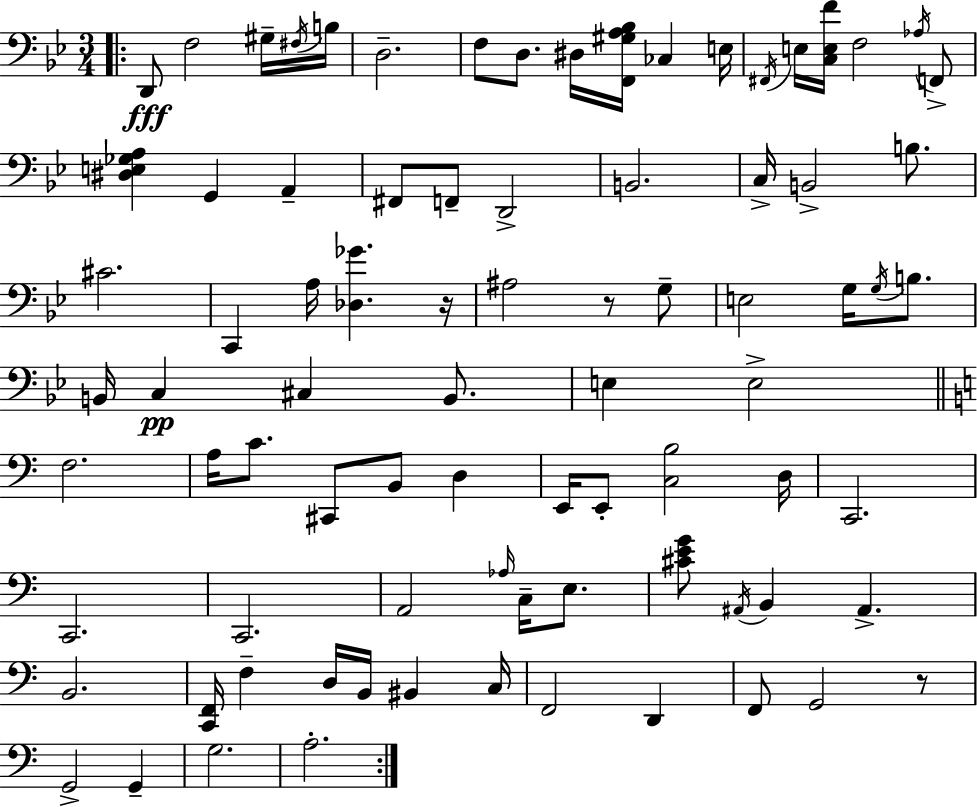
{
  \clef bass
  \numericTimeSignature
  \time 3/4
  \key g \minor
  \repeat volta 2 { \bar ".|:" d,8\fff f2 gis16-- \acciaccatura { fis16 } b16 | d2.-- | f8 d8. dis16 <f, gis a bes>16 ces4 e16 | \acciaccatura { fis,16 } e16 <c e f'>16 f2 \acciaccatura { aes16 } f,8-> | \break <dis e ges a>4 g,4 a,4-- | fis,8 f,8-- d,2-> | b,2. | c16-> b,2-> b8. | \break cis'2. | c,4 a16 <des ges'>4. r16 | ais2 r8 g8-- | e2 g16 \acciaccatura { g16 } b8. | \break b,16 c4\pp cis4 b,8. | e4 e2-> | \bar "||" \break \key c \major f2. | a16 c'8. cis,8 b,8 d4 | e,16 e,8-. <c b>2 d16 | c,2. | \break c,2. | c,2. | a,2 \grace { aes16 } c16-- e8. | <cis' e' g'>8 \acciaccatura { ais,16 } b,4 ais,4.-> | \break b,2. | <c, f,>16 f4-- d16 b,16 bis,4 c16 | f,2 d,4 | f,8 g,2 r8 | \break g,2-> g,4-- | g2. | a2.-. | }
}